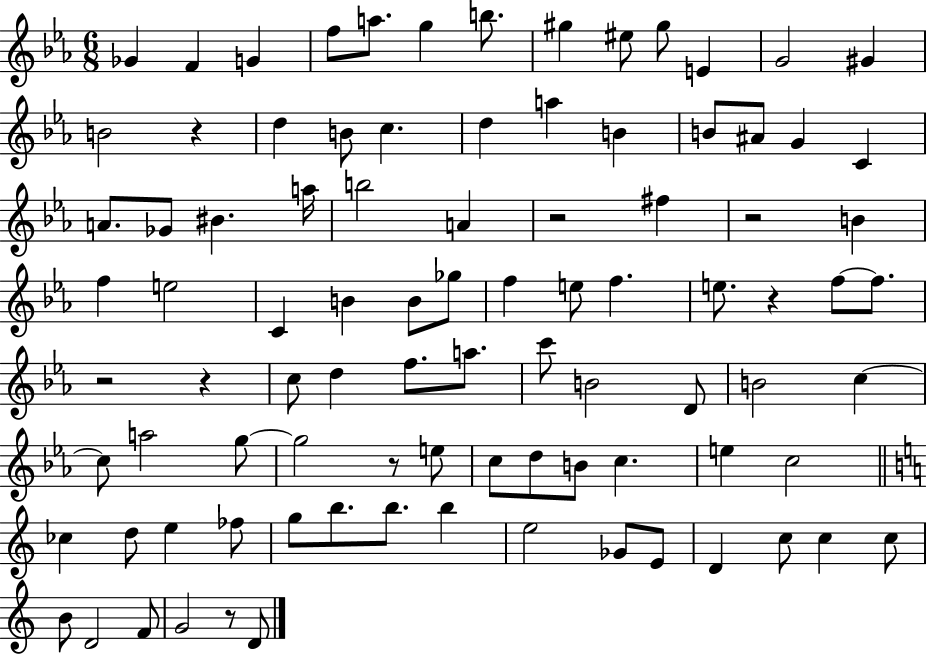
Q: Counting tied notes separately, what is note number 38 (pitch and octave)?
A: Gb5